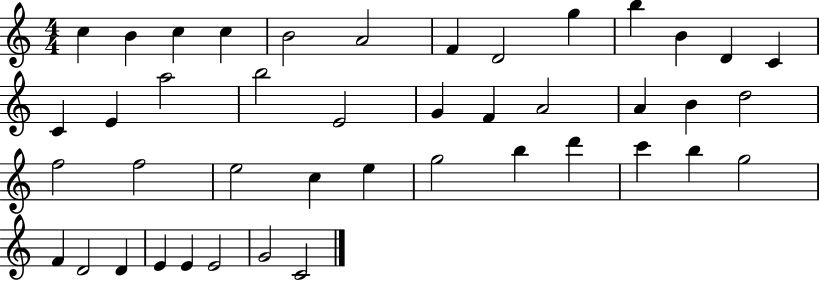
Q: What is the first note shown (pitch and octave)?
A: C5